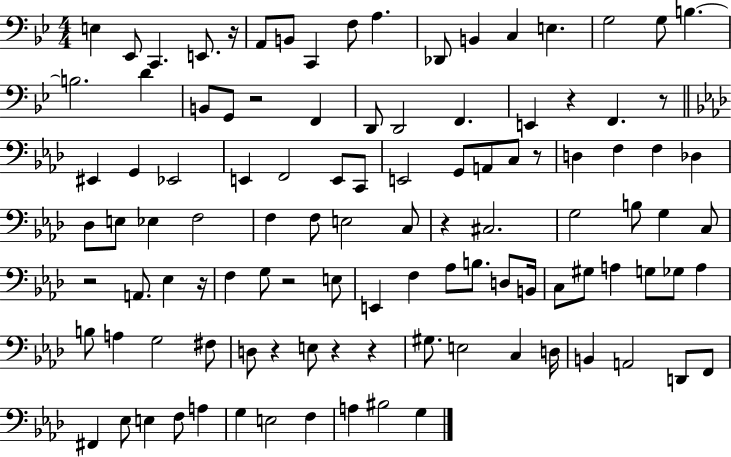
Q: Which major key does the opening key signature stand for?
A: Bb major